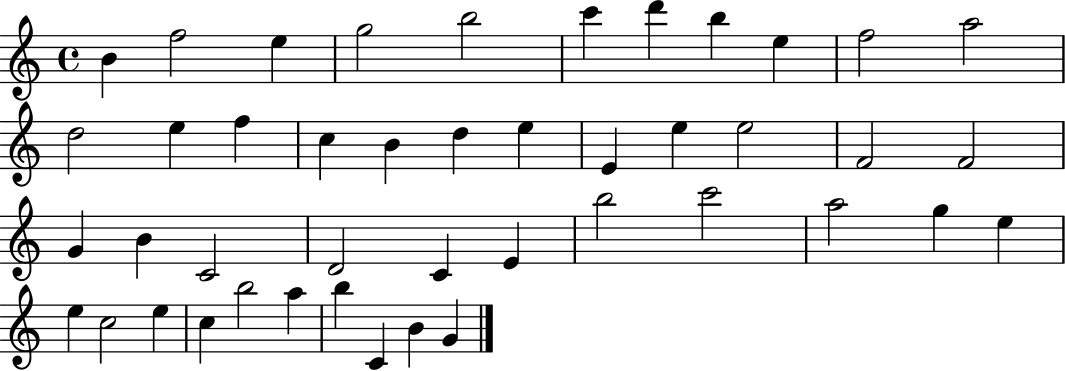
{
  \clef treble
  \time 4/4
  \defaultTimeSignature
  \key c \major
  b'4 f''2 e''4 | g''2 b''2 | c'''4 d'''4 b''4 e''4 | f''2 a''2 | \break d''2 e''4 f''4 | c''4 b'4 d''4 e''4 | e'4 e''4 e''2 | f'2 f'2 | \break g'4 b'4 c'2 | d'2 c'4 e'4 | b''2 c'''2 | a''2 g''4 e''4 | \break e''4 c''2 e''4 | c''4 b''2 a''4 | b''4 c'4 b'4 g'4 | \bar "|."
}